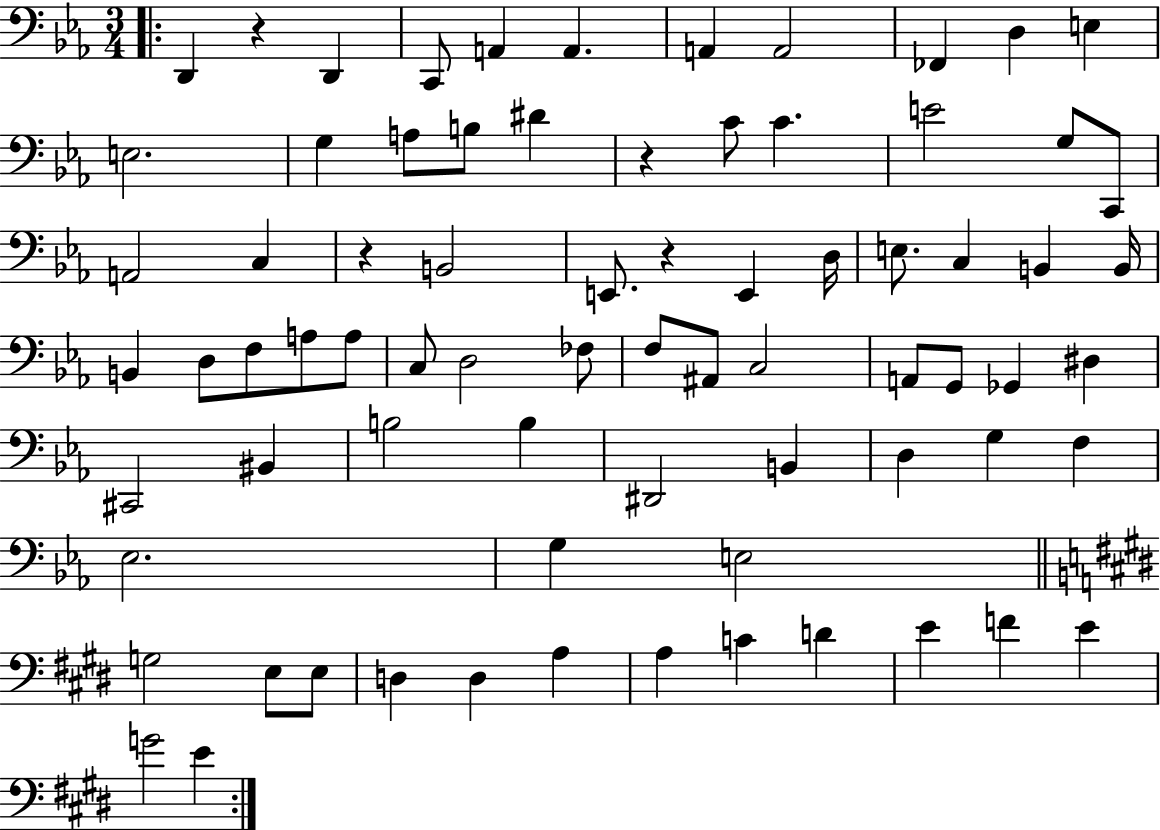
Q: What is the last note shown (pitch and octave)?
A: E4